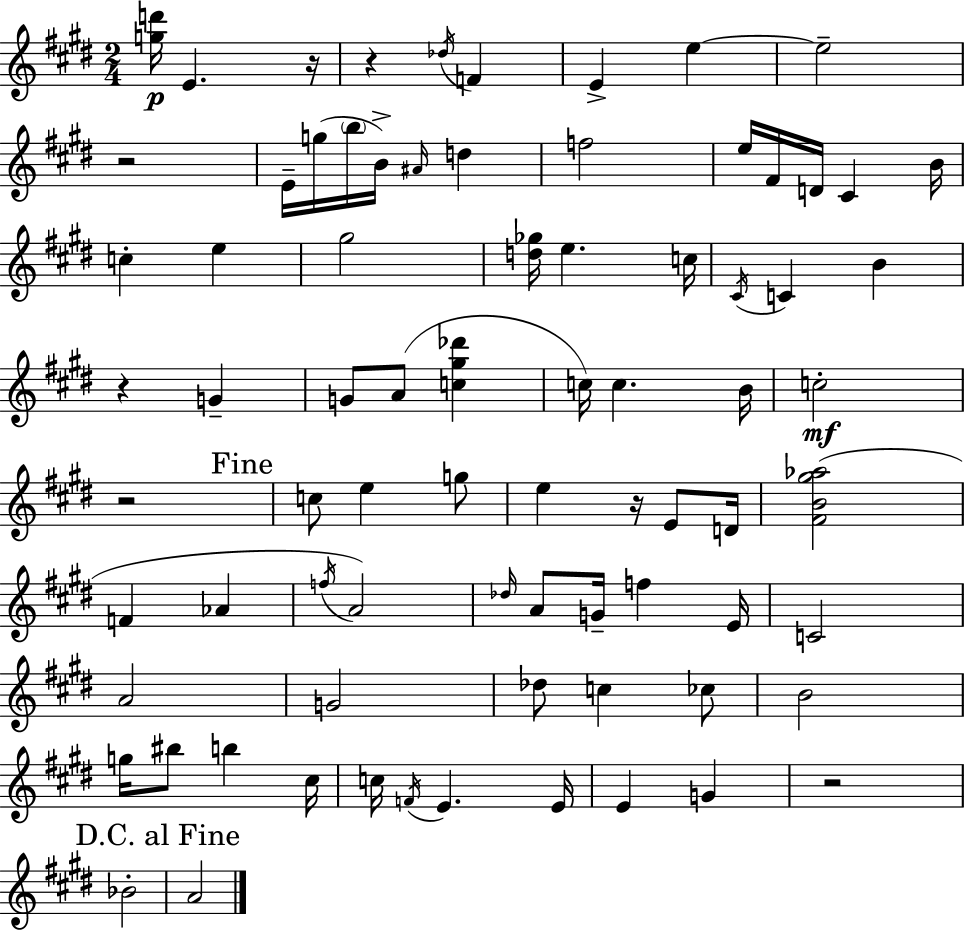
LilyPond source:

{
  \clef treble
  \numericTimeSignature
  \time 2/4
  \key e \major
  <g'' d'''>16\p e'4. r16 | r4 \acciaccatura { des''16 } f'4 | e'4-> e''4~ | e''2-- | \break r2 | e'16-- g''16( \parenthesize b''16 b'16->) \grace { ais'16 } d''4 | f''2 | e''16 fis'16 d'16 cis'4 b'16 | \break c''4-. e''4 | gis''2 | <d'' ges''>16 e''4. c''16 | \acciaccatura { cis'16 } c'4 b'4 | \break r4 g'4-- | g'8 a'8( <c'' gis'' des'''>4 | c''16) c''4. b'16 | c''2-.\mf | \break r2 | \once \override Score.RehearsalMark.break-visibility = #begin-of-line-invisible \once \override Score.RehearsalMark.self-alignment-X = #RIGHT \mark "Fine" c''8 e''4 g''8 | e''4 r16 e'8 d'16 | <fis' b' gis'' aes''>2( | \break f'4 aes'4 | \acciaccatura { f''16 }) a'2 | \grace { des''16 } a'8 g'16-- f''4 e'16 | c'2 | \break a'2 | g'2 | des''8 c''4 ces''8 | b'2 | \break g''16 bis''8 b''4 cis''16 | c''16 \acciaccatura { f'16 } e'4. e'16 | e'4 g'4 | r2 | \break bes'2-. | a'2 | \once \override Score.RehearsalMark.break-visibility = #begin-of-line-invisible \once \override Score.RehearsalMark.self-alignment-X = #RIGHT \mark "D.C. al Fine" \bar "|."
}